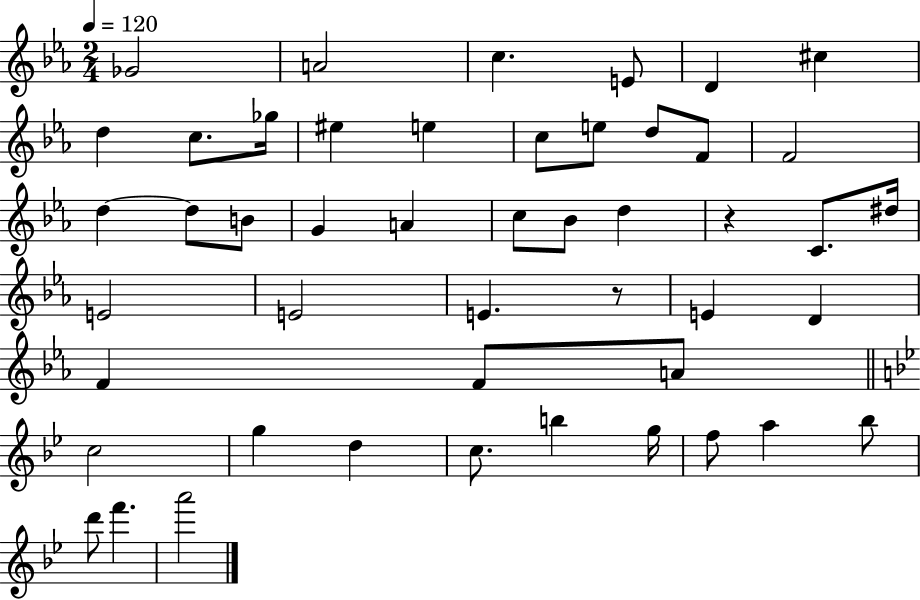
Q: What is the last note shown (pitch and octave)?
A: A6